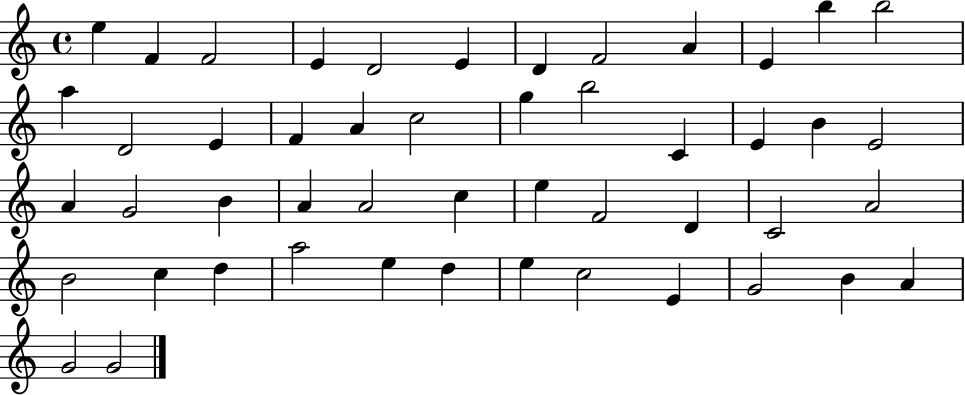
E5/q F4/q F4/h E4/q D4/h E4/q D4/q F4/h A4/q E4/q B5/q B5/h A5/q D4/h E4/q F4/q A4/q C5/h G5/q B5/h C4/q E4/q B4/q E4/h A4/q G4/h B4/q A4/q A4/h C5/q E5/q F4/h D4/q C4/h A4/h B4/h C5/q D5/q A5/h E5/q D5/q E5/q C5/h E4/q G4/h B4/q A4/q G4/h G4/h